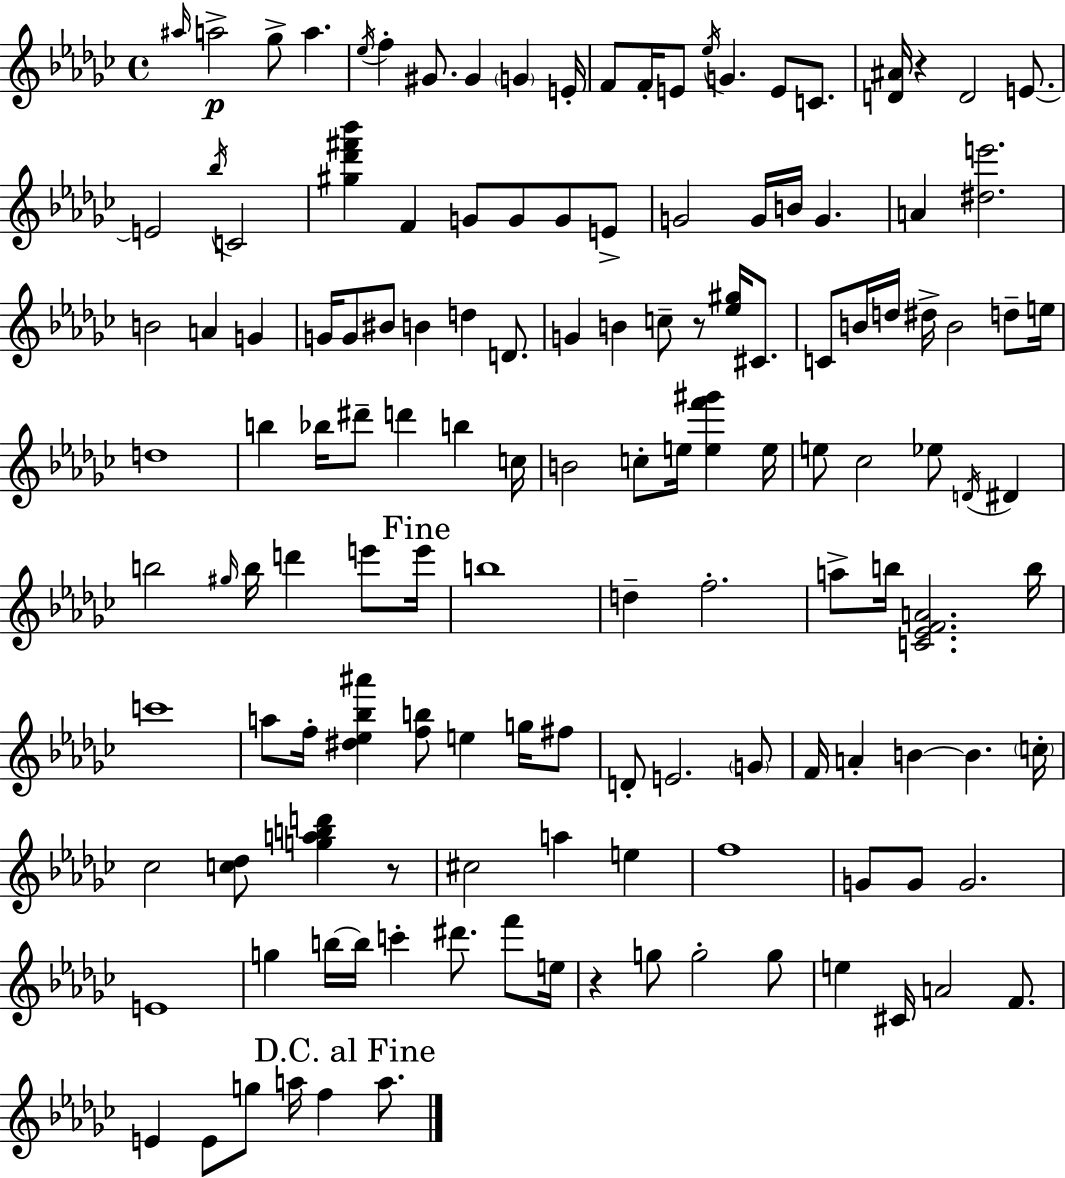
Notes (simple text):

{A#5/s} A5/h Gb5/e A5/q. {Eb5/s} F5/q G#4/e. G#4/q G4/q E4/s F4/e F4/s E4/e {Eb5/s} G4/q. E4/e C4/e. [D4,A#4]/s R/q D4/h E4/e. E4/h {Bb5/s} C4/h [G#5,Db6,F#6,Bb6]/q F4/q G4/e G4/e G4/e E4/e G4/h G4/s B4/s G4/q. A4/q [D#5,E6]/h. B4/h A4/q G4/q G4/s G4/e B#4/e B4/q D5/q D4/e. G4/q B4/q C5/e R/e [Eb5,G#5]/s C#4/e. C4/e B4/s D5/s D#5/s B4/h D5/e E5/s D5/w B5/q Bb5/s D#6/e D6/q B5/q C5/s B4/h C5/e E5/s [E5,F6,G#6]/q E5/s E5/e Cb5/h Eb5/e {D4/s} D#4/q B5/h {G#5/s} B5/s D6/q E6/e E6/s B5/w D5/q F5/h. A5/e B5/s [C4,Eb4,F4,A4]/h. B5/s C6/w A5/e F5/s [D#5,Eb5,Bb5,A#6]/q [F5,B5]/e E5/q G5/s F#5/e D4/e E4/h. G4/e F4/s A4/q B4/q B4/q. C5/s Cb5/h [C5,Db5]/e [G5,A5,B5,D6]/q R/e C#5/h A5/q E5/q F5/w G4/e G4/e G4/h. E4/w G5/q B5/s B5/s C6/q D#6/e. F6/e E5/s R/q G5/e G5/h G5/e E5/q C#4/s A4/h F4/e. E4/q E4/e G5/e A5/s F5/q A5/e.